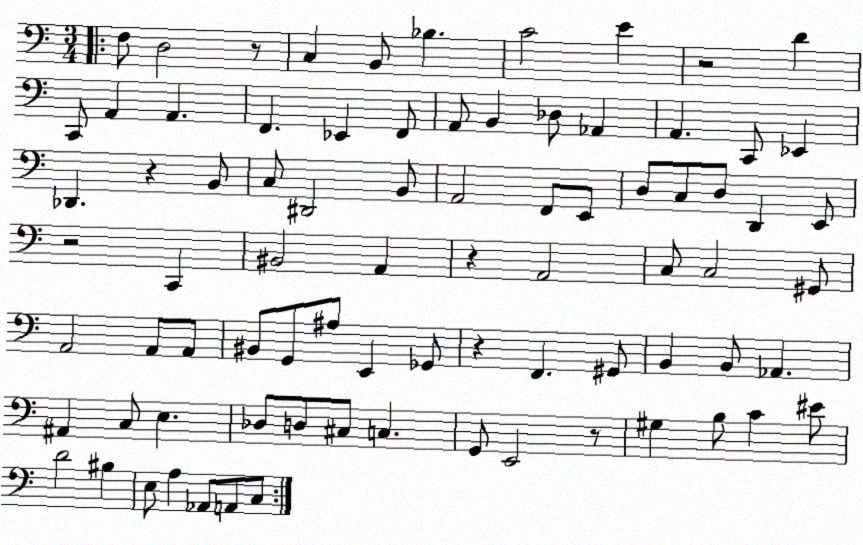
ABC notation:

X:1
T:
M:3/4
L:1/8
K:C clef=bass
|: F, D,4 z | C,2 B,, _B,3 | C4 E2 | z4 D2 |
C,, A,,2 A,,3 | F,,3 _E,,2 F,, | A,, B,,2 _D, _A,,2 | A,,3 C,, _E,,2 |
_D,,3 z2 B,, | C, ^D,,4 B,, | A,,4 F,, E,, | D, C, D, D,,2 E,, |
z4 C,,2 | ^B,,4 A,,2 | z2 A,,4 | C, C,4 ^G,, |
A,,4 A,, A,, | ^B,, G,, ^A, E,,2 _G,, | z2 F,,3 ^G,, | B,,2 B,, _A,,3 |
^A,,2 C, E,3 | _D, =D, ^C, =C,3 | G,, E,,4 z | ^G,2 B, C2 ^E |
D4 ^B,2 | E, A,2 _A,, =A,, C, :|